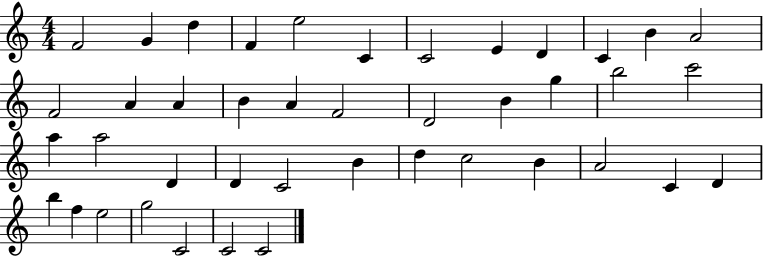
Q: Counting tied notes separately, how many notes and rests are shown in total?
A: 42